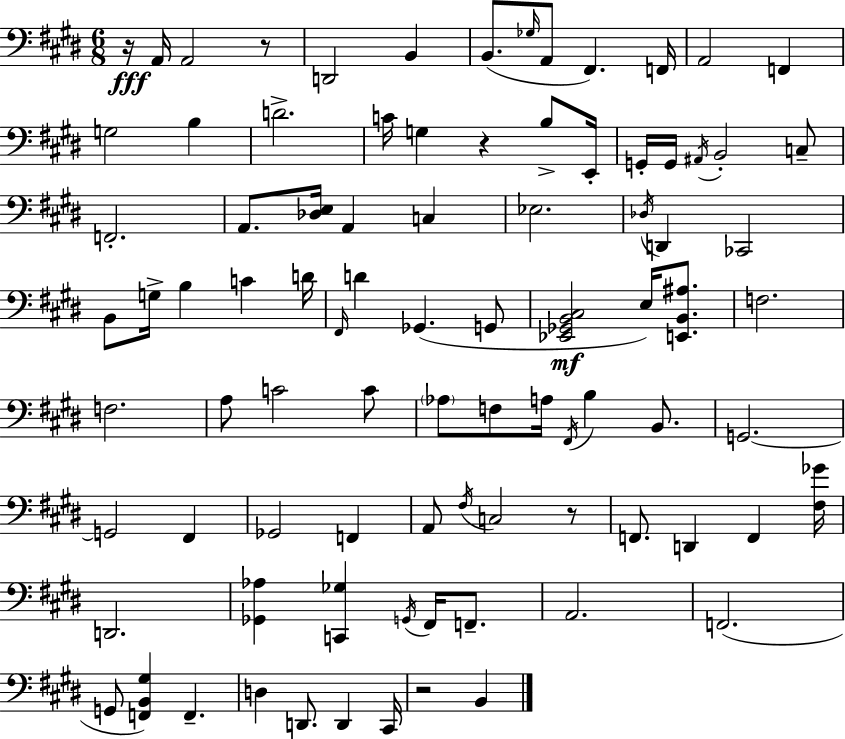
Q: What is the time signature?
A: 6/8